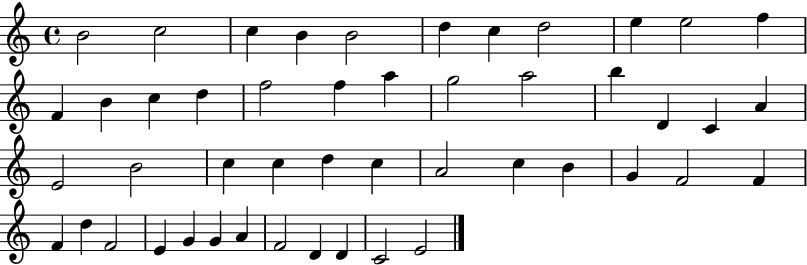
{
  \clef treble
  \time 4/4
  \defaultTimeSignature
  \key c \major
  b'2 c''2 | c''4 b'4 b'2 | d''4 c''4 d''2 | e''4 e''2 f''4 | \break f'4 b'4 c''4 d''4 | f''2 f''4 a''4 | g''2 a''2 | b''4 d'4 c'4 a'4 | \break e'2 b'2 | c''4 c''4 d''4 c''4 | a'2 c''4 b'4 | g'4 f'2 f'4 | \break f'4 d''4 f'2 | e'4 g'4 g'4 a'4 | f'2 d'4 d'4 | c'2 e'2 | \break \bar "|."
}